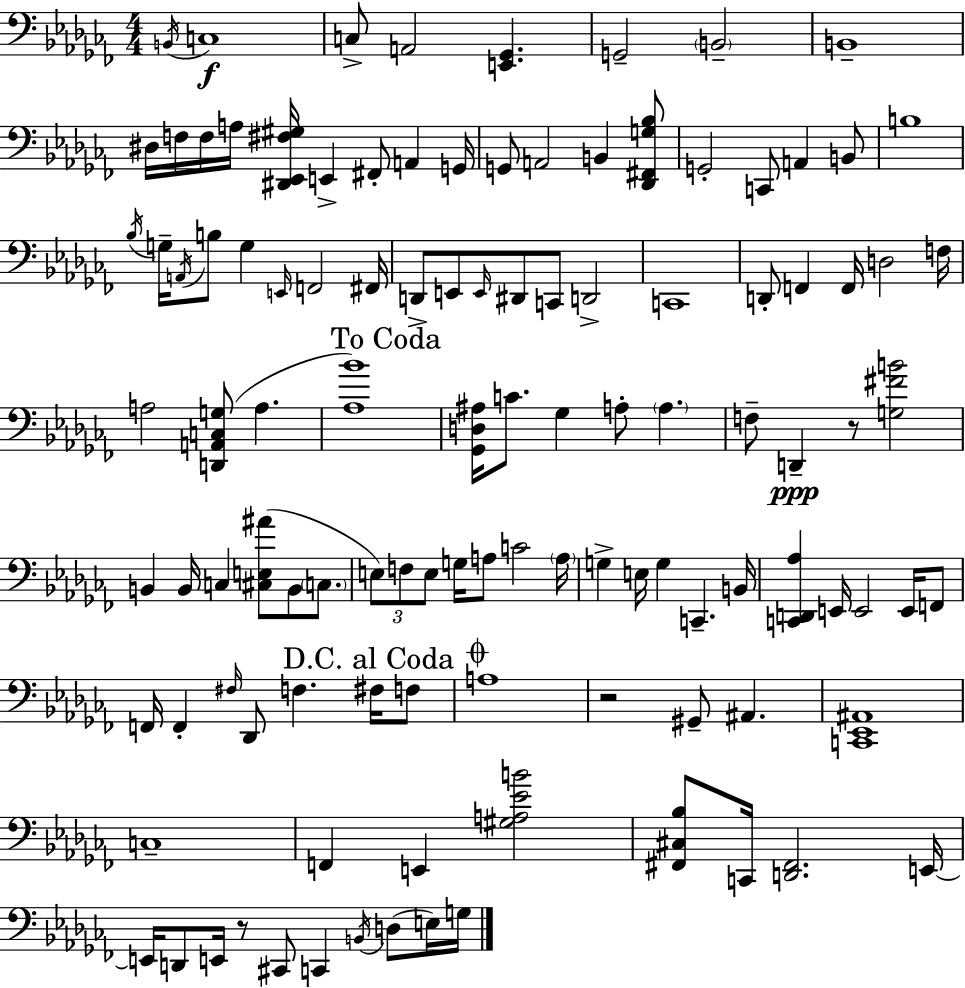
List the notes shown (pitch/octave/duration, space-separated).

{B2/s} C3/w C3/e A2/h [E2,Gb2]/q. G2/h B2/h B2/w D#3/s F3/s F3/s A3/s [D#2,Eb2,F#3,G#3]/s E2/q F#2/e A2/q G2/s G2/e A2/h B2/q [Db2,F#2,G3,Bb3]/e G2/h C2/e A2/q B2/e B3/w {Bb3/s} G3/s {A2/s} B3/e G3/q {E2/s} F2/h F#2/s D2/e E2/e {E2/s} D#2/e C2/e D2/h C2/w D2/e F2/q F2/s D3/h F3/s A3/h [D2,A2,C3,G3]/e A3/q. [Ab3,Bb4]/w [Gb2,D3,A#3]/s C4/e. Gb3/q A3/e A3/q. F3/e D2/q R/e [G3,F#4,B4]/h B2/q B2/s C3/q [C#3,E3,A#4]/e B2/e C3/e. 3(E3/e F3/e E3/e) G3/s A3/e C4/h A3/s G3/q E3/s G3/q C2/q. B2/s [C2,D2,Ab3]/q E2/s E2/h E2/s F2/e F2/s F2/q {F#3/s} Db2/e F3/q. F#3/s F3/e A3/w R/h G#2/e A#2/q. [C2,Eb2,A#2]/w C3/w F2/q E2/q [G#3,A3,Eb4,B4]/h [F#2,C#3,Bb3]/e C2/s [D2,F#2]/h. E2/s E2/s D2/e E2/s R/e C#2/e C2/q {B2/s} D3/e E3/s G3/s